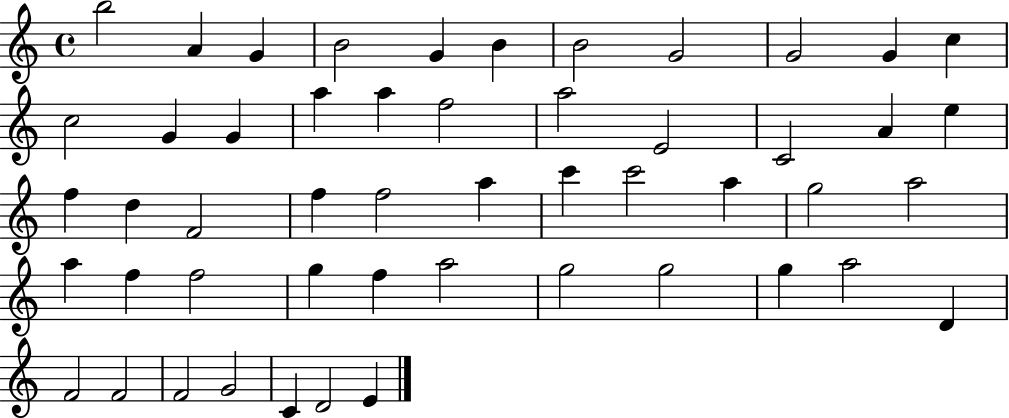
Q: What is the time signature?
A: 4/4